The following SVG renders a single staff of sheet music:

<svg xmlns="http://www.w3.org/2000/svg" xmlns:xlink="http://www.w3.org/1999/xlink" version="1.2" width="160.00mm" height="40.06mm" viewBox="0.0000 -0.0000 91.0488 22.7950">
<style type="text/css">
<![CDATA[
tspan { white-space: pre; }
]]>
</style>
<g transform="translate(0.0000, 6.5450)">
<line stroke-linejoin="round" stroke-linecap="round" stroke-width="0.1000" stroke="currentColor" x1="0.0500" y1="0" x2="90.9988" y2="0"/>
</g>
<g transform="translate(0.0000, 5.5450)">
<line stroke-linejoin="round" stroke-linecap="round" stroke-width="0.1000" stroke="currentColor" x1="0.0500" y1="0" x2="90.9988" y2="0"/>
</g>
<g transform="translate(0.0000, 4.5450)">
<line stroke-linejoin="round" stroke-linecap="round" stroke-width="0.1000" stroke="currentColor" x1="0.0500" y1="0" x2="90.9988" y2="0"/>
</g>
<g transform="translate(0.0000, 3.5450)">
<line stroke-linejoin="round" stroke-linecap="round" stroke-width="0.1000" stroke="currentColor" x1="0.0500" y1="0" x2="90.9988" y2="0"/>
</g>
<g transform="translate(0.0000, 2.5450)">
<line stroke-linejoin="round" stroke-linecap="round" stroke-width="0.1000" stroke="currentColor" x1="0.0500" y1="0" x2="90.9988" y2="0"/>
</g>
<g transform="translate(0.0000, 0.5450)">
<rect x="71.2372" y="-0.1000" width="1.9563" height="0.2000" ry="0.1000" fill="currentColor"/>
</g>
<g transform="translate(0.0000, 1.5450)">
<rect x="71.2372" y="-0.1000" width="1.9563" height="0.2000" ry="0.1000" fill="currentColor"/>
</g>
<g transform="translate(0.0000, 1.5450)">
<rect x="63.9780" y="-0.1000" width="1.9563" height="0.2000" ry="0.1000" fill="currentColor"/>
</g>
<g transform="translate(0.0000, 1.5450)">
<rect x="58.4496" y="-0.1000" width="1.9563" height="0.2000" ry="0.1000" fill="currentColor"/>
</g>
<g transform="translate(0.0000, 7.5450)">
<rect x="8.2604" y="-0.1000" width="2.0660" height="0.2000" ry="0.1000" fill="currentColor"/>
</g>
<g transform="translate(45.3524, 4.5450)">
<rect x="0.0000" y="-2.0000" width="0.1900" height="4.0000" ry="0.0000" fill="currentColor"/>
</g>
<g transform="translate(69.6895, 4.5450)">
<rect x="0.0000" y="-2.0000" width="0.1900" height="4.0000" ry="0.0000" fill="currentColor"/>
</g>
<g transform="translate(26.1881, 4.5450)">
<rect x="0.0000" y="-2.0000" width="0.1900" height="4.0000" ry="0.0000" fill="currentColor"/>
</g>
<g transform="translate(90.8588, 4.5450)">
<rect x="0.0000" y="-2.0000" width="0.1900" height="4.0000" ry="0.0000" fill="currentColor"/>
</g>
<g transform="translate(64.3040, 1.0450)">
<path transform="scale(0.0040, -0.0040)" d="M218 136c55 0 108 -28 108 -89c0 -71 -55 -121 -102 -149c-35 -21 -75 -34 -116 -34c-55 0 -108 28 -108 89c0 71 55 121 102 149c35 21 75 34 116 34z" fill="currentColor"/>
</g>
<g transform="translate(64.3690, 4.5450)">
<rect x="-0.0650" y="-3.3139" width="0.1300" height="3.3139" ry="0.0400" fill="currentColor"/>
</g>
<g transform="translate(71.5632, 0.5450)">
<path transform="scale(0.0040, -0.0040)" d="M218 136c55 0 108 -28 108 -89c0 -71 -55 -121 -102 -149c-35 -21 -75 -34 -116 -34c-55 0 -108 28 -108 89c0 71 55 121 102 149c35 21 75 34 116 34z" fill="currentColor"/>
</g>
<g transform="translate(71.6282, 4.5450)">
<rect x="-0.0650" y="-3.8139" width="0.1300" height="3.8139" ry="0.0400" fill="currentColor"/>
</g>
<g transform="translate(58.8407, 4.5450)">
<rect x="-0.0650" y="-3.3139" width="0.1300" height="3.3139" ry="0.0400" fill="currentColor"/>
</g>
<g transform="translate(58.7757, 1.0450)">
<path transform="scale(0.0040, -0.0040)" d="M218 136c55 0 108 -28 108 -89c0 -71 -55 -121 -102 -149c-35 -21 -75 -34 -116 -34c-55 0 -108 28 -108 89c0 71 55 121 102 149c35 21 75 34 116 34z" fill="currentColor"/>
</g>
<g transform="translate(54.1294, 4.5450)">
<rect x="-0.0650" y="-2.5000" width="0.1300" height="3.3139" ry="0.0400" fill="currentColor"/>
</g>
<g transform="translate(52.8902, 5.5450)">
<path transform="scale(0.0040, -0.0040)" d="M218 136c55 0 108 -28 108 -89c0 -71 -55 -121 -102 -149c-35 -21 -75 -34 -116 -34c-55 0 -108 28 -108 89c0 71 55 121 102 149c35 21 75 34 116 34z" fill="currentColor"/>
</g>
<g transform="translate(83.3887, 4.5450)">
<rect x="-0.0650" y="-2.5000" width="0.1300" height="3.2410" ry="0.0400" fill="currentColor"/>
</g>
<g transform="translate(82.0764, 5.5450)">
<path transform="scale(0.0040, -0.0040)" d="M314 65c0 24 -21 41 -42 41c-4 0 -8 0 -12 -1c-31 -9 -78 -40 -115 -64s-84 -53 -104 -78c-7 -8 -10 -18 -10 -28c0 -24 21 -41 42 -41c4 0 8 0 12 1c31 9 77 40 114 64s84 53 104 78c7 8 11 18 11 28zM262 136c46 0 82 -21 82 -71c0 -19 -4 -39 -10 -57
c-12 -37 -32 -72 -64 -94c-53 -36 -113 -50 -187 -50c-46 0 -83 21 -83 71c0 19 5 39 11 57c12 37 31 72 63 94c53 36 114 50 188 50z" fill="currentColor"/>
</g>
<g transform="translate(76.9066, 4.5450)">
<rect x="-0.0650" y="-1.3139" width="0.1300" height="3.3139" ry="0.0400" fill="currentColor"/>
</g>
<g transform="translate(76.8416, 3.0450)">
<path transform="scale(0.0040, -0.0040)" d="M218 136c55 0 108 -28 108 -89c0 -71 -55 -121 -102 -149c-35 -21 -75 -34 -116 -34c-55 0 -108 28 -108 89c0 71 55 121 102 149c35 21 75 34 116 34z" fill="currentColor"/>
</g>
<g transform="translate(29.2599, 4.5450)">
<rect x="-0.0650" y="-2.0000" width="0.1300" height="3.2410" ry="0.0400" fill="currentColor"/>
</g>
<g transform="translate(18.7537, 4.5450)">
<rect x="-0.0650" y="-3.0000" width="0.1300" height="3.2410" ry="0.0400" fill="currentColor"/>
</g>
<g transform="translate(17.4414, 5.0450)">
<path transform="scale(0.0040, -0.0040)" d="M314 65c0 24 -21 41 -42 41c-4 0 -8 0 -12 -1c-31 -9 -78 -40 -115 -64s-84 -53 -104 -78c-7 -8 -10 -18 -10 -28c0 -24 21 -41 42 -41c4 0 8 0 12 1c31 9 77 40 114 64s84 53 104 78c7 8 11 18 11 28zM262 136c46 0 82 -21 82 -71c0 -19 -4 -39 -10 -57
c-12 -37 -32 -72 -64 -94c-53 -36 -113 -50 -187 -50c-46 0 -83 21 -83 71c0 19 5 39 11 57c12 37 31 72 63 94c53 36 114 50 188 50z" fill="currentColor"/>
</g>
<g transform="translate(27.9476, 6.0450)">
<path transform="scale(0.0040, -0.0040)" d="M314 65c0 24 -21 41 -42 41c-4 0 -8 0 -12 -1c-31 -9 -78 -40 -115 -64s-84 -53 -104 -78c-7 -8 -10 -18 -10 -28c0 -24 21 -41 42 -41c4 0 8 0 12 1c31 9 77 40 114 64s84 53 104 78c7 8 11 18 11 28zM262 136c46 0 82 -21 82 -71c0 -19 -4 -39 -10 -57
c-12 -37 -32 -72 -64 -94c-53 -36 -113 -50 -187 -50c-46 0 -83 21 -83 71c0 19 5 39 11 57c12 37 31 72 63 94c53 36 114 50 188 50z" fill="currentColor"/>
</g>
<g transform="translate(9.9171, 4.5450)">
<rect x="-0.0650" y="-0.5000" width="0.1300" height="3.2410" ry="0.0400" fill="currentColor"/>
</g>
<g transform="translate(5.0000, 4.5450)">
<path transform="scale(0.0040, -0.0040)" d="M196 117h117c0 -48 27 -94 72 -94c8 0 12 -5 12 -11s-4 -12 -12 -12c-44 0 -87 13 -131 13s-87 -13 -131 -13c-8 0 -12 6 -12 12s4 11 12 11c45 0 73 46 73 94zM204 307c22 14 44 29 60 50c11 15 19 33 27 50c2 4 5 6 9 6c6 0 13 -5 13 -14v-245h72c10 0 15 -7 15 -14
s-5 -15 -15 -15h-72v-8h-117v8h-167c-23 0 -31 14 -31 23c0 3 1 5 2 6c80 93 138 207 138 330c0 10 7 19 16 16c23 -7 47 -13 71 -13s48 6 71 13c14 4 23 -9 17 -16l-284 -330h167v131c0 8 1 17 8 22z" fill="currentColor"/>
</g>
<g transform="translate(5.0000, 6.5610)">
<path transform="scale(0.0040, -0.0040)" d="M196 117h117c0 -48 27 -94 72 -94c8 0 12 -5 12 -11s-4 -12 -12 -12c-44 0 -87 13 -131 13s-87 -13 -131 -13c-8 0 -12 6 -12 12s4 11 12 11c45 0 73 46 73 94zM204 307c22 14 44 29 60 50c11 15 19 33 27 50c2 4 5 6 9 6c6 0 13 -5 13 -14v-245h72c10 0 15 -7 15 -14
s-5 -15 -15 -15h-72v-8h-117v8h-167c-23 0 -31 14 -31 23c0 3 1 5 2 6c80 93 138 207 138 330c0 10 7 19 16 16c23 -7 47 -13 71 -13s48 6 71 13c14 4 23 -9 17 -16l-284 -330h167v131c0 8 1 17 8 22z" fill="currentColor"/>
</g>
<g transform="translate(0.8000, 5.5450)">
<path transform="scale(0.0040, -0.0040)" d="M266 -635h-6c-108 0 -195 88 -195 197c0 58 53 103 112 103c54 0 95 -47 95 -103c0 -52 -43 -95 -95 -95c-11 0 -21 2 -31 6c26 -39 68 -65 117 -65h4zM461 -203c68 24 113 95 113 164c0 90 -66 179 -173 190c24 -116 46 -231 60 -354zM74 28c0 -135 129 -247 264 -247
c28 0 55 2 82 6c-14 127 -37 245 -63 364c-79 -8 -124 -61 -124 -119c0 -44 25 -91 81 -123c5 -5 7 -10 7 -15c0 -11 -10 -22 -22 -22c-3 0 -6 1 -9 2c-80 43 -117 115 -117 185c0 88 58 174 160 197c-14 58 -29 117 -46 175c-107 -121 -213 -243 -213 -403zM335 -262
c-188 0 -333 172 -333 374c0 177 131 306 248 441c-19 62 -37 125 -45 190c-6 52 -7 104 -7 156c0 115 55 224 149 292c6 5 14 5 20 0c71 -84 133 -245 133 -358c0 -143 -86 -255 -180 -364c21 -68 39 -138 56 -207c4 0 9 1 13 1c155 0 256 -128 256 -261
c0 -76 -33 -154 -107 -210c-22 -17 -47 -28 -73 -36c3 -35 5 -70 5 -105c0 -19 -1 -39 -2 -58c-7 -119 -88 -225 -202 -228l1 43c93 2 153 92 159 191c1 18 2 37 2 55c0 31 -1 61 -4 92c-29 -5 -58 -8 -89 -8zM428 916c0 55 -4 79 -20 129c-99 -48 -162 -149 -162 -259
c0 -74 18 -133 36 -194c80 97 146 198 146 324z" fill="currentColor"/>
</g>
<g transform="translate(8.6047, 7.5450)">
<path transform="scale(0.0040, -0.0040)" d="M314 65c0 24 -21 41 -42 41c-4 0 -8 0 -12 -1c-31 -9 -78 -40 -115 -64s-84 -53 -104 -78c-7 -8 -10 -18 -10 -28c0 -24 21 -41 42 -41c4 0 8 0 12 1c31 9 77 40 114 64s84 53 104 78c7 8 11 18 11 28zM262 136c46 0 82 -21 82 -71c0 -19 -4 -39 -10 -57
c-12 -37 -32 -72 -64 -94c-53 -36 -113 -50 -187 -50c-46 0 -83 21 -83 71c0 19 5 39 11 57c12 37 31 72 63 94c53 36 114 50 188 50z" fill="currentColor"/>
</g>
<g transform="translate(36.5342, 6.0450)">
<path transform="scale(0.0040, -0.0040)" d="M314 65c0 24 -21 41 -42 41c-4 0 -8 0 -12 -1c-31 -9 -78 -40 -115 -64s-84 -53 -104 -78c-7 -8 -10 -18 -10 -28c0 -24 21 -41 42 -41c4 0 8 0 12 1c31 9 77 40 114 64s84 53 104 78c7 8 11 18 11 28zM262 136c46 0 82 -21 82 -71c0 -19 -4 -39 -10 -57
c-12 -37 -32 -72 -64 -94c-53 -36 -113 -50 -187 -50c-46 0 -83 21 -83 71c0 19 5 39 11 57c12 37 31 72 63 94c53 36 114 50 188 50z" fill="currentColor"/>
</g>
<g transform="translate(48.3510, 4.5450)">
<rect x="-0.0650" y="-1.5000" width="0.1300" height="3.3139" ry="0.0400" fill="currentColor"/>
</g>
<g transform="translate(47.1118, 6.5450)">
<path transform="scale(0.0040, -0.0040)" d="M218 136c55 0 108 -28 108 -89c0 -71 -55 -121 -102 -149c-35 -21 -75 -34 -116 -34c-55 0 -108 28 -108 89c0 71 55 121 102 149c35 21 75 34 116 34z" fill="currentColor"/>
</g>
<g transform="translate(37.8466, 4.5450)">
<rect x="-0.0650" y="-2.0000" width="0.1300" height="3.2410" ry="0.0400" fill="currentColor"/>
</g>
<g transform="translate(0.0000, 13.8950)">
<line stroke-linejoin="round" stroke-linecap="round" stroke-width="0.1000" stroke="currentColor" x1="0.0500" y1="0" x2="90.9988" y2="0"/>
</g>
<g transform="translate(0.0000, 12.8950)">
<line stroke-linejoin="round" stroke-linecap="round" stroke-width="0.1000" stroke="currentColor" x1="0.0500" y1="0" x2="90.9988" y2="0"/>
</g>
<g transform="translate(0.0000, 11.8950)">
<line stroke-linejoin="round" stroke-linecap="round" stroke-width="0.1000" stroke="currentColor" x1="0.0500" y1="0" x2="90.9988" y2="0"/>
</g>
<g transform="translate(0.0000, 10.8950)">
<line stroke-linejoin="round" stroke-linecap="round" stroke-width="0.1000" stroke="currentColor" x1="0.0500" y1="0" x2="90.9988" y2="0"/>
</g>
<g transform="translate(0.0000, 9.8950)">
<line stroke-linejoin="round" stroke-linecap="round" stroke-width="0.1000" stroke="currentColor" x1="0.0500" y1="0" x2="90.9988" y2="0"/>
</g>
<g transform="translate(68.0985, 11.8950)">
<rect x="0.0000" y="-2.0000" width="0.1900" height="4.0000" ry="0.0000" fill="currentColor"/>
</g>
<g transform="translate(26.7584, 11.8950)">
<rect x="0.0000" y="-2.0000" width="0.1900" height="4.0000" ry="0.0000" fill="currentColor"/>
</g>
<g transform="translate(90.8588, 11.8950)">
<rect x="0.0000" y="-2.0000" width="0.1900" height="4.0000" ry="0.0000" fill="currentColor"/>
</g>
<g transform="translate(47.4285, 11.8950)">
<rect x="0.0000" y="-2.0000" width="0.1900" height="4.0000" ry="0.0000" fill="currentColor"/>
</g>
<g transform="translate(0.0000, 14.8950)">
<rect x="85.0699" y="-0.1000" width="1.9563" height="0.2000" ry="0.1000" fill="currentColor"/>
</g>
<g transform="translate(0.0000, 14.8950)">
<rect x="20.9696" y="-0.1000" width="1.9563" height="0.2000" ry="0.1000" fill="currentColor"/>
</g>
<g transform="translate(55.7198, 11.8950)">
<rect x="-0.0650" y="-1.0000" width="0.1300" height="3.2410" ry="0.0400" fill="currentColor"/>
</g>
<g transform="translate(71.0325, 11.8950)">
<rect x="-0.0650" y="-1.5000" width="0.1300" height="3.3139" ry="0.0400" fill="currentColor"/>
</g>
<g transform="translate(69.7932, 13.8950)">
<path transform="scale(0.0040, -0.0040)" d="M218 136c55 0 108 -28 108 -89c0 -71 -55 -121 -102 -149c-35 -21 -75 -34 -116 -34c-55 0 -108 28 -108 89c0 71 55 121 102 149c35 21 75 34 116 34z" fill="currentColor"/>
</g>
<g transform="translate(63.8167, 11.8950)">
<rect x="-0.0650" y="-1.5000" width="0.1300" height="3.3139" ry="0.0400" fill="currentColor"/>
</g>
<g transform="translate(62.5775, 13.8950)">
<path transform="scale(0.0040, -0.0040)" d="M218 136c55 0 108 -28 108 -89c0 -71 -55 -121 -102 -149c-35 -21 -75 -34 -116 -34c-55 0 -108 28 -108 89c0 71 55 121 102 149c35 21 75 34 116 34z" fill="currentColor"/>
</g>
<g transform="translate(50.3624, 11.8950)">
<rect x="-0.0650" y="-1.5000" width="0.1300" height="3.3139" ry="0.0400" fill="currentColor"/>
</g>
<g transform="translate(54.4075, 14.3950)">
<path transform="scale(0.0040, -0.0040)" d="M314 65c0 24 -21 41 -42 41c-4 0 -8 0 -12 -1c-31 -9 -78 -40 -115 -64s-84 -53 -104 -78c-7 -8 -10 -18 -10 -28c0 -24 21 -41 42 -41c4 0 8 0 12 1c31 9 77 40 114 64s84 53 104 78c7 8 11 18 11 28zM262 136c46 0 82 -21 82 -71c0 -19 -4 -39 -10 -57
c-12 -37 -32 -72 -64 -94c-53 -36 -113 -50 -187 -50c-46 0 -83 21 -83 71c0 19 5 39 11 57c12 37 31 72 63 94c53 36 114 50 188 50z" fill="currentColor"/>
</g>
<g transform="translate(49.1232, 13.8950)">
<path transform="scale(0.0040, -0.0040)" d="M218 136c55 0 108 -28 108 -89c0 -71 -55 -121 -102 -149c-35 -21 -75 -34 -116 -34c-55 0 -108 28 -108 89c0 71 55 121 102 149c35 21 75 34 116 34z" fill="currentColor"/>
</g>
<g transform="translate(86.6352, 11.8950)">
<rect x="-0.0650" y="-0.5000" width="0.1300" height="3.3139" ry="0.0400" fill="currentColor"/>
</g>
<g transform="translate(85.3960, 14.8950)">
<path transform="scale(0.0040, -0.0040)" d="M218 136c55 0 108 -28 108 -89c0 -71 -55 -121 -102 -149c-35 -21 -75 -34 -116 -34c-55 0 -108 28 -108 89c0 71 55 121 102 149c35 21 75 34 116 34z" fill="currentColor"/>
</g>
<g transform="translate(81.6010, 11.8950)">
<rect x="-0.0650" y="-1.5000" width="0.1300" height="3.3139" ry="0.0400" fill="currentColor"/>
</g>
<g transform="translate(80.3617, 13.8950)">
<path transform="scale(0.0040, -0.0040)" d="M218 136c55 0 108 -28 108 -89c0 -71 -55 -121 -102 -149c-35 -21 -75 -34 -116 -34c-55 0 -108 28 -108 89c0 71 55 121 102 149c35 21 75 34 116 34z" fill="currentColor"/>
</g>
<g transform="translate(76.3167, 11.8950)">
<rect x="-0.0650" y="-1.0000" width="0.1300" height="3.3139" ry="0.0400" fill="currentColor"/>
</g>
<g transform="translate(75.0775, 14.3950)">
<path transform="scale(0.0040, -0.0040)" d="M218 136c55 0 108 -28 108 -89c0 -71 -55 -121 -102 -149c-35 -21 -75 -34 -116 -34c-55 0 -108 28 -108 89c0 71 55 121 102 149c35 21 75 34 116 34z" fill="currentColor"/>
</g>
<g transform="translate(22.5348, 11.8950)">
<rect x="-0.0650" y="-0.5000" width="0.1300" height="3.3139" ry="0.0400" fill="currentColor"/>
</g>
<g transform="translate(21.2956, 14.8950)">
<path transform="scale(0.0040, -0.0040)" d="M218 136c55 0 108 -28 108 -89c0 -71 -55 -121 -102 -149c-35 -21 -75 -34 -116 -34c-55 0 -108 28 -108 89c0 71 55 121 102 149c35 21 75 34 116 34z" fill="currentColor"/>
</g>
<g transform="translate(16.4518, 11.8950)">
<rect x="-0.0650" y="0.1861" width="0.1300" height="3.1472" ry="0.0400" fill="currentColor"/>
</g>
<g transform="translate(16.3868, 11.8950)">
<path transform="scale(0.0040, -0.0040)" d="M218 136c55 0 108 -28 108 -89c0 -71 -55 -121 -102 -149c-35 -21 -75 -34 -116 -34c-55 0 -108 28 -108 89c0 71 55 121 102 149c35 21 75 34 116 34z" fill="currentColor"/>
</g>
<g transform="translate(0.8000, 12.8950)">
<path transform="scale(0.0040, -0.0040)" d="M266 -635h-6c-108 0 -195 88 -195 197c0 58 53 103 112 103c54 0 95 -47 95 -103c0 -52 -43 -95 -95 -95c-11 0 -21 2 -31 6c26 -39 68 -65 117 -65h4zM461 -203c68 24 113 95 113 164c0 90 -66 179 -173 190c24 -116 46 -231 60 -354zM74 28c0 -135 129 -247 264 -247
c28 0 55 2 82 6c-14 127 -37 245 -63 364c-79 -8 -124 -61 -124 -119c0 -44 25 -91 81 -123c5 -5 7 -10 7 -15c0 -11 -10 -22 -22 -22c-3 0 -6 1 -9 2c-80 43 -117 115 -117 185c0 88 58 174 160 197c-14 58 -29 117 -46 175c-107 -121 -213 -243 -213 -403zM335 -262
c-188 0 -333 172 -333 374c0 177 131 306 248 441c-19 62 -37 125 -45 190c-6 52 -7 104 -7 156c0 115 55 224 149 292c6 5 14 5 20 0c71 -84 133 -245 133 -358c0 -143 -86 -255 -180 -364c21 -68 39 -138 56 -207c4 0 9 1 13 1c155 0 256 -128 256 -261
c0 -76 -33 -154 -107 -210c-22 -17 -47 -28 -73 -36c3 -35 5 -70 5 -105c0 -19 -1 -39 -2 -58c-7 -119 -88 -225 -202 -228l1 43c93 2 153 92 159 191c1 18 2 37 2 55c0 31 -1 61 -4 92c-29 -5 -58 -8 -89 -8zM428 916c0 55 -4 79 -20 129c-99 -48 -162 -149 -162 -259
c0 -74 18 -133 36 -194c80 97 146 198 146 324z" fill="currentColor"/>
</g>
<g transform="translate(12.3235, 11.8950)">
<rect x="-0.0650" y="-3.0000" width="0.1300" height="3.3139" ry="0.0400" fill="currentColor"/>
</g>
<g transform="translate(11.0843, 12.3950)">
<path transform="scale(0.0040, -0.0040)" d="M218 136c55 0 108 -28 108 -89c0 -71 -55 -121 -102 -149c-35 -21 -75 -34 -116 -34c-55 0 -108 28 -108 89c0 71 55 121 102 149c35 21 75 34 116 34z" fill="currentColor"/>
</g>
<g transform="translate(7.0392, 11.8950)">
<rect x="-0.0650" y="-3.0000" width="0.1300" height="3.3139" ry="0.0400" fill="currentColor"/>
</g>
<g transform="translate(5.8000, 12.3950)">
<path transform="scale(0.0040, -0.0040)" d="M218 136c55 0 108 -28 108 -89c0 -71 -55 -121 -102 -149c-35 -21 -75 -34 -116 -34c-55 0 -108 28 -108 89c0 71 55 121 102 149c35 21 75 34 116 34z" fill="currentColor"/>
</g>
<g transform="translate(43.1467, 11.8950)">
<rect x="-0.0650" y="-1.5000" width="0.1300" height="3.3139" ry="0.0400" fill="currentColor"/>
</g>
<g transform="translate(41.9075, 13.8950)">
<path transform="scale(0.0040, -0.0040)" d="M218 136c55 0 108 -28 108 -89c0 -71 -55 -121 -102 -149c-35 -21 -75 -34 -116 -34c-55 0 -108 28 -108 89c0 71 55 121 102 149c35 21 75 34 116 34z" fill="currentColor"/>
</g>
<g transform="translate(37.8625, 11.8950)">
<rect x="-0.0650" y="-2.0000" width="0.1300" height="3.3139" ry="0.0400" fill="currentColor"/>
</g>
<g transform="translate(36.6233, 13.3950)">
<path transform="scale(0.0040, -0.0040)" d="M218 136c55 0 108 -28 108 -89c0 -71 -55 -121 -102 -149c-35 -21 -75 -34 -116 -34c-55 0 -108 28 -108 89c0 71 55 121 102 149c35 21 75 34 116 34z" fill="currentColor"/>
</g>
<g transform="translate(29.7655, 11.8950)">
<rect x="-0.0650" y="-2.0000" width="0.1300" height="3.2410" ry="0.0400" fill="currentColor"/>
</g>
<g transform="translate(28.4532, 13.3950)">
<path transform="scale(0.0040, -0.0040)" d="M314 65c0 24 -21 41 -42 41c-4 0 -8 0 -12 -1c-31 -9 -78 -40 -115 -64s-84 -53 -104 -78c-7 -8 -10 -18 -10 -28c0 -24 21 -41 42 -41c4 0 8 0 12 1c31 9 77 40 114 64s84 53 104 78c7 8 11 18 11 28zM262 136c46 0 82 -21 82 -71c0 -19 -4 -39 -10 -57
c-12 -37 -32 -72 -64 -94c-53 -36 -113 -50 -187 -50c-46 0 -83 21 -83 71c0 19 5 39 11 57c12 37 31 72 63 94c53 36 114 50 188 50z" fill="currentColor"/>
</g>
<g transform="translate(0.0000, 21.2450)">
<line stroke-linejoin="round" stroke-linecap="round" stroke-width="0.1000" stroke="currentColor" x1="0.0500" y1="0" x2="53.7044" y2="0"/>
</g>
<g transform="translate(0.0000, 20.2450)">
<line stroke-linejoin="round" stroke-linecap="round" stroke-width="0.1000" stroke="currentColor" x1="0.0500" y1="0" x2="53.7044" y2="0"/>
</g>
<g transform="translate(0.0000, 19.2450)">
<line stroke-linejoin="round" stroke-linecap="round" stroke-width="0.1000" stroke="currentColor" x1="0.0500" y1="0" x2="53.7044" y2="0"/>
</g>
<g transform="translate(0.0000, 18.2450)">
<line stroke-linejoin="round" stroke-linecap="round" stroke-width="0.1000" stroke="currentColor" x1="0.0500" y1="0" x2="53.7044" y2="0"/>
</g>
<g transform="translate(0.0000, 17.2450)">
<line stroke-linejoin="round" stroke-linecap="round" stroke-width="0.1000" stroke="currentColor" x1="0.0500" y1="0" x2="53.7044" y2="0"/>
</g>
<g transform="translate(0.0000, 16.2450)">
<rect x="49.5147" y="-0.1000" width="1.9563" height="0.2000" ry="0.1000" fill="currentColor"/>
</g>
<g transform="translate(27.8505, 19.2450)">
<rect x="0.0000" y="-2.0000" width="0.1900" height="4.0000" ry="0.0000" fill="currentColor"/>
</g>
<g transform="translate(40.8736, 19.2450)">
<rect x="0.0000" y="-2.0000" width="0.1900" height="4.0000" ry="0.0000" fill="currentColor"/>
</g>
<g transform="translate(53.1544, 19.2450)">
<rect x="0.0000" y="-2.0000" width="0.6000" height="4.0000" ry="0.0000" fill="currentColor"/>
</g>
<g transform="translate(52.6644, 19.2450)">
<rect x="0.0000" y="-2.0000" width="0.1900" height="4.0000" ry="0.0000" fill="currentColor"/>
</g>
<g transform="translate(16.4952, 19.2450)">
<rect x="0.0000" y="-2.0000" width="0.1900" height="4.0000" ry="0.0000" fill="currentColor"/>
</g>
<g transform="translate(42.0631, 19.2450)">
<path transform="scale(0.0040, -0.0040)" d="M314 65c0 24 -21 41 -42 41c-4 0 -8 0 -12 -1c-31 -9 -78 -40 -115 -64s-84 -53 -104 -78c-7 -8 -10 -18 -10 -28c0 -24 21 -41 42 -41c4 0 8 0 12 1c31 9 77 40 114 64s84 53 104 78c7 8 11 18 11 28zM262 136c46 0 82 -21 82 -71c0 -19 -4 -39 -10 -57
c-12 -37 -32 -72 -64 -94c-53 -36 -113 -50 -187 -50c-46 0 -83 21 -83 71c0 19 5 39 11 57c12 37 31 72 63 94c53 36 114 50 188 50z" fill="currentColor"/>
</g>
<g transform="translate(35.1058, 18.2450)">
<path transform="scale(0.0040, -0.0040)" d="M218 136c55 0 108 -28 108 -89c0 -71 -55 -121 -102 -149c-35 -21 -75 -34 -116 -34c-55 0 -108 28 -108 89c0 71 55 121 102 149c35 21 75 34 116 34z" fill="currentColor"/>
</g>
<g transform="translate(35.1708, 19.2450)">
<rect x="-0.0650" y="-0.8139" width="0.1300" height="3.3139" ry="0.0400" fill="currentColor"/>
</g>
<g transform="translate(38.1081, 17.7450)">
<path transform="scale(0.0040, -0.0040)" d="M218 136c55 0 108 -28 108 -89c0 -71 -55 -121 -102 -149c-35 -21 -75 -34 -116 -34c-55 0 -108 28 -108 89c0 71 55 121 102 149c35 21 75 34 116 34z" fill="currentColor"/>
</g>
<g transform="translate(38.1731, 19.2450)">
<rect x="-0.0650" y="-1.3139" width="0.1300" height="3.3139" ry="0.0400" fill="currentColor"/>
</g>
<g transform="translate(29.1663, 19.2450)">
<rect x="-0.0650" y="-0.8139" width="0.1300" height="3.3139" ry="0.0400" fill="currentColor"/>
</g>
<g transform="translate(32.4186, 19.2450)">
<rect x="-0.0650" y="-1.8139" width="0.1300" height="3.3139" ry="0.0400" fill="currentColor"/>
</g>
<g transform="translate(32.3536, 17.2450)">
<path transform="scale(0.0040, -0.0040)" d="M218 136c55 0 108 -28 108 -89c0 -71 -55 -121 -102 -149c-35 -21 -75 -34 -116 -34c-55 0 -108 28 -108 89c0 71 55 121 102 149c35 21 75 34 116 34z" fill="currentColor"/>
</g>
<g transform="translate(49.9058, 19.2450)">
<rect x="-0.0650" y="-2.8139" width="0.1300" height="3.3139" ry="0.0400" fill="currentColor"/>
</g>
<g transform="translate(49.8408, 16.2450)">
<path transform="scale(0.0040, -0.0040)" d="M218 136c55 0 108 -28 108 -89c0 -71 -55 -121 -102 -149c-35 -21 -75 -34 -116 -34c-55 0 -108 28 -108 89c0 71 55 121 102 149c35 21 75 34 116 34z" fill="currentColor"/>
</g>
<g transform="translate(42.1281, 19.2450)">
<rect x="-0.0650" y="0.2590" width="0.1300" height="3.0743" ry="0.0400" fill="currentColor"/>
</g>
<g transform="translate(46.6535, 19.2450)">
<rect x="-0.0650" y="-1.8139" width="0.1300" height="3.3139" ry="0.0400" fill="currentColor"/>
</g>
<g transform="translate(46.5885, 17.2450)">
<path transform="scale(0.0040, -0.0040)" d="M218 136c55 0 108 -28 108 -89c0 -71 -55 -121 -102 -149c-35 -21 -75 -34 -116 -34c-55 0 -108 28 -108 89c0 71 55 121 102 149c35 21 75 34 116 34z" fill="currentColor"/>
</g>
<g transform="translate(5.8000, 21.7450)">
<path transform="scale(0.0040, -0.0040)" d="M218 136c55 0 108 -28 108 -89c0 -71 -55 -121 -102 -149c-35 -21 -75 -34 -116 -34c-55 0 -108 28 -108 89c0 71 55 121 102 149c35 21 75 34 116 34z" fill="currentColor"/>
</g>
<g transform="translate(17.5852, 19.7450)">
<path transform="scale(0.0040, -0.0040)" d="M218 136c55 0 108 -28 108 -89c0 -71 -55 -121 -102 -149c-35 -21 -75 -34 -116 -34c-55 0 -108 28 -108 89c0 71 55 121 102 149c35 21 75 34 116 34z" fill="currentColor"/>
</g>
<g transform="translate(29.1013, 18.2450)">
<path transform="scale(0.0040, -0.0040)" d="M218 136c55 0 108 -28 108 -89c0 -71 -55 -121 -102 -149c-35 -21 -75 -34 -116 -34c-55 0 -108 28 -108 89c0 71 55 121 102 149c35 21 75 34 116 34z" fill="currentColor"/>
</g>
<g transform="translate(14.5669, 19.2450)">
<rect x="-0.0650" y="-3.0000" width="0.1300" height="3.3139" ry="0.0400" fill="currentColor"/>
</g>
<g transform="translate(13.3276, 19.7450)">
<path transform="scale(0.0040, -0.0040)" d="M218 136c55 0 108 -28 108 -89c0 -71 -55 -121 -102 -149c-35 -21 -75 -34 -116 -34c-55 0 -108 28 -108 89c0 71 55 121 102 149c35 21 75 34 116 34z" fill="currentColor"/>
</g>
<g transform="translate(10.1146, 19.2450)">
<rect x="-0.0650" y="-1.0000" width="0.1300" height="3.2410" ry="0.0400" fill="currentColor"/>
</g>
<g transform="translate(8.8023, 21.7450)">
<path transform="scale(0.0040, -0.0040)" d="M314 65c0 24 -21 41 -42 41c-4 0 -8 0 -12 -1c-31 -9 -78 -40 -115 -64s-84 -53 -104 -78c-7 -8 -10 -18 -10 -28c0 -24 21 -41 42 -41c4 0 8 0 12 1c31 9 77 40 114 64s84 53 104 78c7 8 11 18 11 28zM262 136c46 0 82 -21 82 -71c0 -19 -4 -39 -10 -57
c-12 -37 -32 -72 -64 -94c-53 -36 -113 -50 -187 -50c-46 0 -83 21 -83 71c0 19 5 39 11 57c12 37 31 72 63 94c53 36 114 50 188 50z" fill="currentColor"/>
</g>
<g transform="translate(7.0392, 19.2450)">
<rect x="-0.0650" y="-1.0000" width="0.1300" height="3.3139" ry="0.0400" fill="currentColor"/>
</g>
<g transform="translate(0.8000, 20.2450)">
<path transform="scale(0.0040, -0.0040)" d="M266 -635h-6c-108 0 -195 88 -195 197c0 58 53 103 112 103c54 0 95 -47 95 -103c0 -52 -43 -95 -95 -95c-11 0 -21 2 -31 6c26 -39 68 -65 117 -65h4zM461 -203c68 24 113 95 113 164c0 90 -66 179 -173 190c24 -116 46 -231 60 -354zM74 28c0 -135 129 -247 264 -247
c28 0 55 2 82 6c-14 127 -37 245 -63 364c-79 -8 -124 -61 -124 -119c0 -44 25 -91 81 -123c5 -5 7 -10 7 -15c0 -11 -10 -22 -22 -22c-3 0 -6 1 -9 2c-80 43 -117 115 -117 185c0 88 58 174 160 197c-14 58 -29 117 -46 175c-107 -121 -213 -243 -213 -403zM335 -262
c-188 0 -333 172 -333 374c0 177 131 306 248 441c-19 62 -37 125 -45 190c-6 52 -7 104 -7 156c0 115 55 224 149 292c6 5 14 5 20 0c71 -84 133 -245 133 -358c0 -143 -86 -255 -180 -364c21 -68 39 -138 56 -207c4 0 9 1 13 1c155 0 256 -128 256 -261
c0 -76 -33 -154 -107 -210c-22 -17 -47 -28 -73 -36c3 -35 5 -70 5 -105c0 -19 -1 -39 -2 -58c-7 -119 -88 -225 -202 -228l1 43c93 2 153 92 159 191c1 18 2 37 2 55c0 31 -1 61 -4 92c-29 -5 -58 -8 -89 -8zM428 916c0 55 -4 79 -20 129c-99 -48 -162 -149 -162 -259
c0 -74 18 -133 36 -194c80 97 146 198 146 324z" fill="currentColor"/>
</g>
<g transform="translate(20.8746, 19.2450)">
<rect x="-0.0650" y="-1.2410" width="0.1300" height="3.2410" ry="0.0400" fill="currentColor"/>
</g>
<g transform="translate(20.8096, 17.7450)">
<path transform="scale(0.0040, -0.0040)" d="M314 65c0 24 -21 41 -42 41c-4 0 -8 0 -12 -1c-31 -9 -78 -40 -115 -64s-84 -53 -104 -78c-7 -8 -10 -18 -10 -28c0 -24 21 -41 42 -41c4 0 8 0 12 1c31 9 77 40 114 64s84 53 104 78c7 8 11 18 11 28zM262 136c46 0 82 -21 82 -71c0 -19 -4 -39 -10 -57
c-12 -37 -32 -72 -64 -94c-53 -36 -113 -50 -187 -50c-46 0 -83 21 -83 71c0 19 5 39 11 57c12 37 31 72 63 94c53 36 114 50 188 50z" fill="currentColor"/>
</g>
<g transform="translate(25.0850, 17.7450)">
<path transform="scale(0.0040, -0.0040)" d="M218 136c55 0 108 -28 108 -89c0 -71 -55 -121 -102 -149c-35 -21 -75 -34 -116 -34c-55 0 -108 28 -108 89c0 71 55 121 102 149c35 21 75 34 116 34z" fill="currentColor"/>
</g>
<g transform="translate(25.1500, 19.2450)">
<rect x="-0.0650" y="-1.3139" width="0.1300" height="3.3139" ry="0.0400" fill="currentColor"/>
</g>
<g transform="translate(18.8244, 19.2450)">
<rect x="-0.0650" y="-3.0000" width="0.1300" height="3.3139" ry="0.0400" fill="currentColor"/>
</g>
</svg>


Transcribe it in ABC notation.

X:1
T:
M:4/4
L:1/8
K:C
C4 A4 | F4 F4 | E2 G2 b2 b2 | c'2 e2 G4 |
A2 A2 B2 C2 | F4 F2 E2 | E2 D4 E2 | E2 D2 E2 C2 |
D2 D4 A2 | A2 e4 e2 | d2 f2 d2 e2 | B4 f2 a2 |]